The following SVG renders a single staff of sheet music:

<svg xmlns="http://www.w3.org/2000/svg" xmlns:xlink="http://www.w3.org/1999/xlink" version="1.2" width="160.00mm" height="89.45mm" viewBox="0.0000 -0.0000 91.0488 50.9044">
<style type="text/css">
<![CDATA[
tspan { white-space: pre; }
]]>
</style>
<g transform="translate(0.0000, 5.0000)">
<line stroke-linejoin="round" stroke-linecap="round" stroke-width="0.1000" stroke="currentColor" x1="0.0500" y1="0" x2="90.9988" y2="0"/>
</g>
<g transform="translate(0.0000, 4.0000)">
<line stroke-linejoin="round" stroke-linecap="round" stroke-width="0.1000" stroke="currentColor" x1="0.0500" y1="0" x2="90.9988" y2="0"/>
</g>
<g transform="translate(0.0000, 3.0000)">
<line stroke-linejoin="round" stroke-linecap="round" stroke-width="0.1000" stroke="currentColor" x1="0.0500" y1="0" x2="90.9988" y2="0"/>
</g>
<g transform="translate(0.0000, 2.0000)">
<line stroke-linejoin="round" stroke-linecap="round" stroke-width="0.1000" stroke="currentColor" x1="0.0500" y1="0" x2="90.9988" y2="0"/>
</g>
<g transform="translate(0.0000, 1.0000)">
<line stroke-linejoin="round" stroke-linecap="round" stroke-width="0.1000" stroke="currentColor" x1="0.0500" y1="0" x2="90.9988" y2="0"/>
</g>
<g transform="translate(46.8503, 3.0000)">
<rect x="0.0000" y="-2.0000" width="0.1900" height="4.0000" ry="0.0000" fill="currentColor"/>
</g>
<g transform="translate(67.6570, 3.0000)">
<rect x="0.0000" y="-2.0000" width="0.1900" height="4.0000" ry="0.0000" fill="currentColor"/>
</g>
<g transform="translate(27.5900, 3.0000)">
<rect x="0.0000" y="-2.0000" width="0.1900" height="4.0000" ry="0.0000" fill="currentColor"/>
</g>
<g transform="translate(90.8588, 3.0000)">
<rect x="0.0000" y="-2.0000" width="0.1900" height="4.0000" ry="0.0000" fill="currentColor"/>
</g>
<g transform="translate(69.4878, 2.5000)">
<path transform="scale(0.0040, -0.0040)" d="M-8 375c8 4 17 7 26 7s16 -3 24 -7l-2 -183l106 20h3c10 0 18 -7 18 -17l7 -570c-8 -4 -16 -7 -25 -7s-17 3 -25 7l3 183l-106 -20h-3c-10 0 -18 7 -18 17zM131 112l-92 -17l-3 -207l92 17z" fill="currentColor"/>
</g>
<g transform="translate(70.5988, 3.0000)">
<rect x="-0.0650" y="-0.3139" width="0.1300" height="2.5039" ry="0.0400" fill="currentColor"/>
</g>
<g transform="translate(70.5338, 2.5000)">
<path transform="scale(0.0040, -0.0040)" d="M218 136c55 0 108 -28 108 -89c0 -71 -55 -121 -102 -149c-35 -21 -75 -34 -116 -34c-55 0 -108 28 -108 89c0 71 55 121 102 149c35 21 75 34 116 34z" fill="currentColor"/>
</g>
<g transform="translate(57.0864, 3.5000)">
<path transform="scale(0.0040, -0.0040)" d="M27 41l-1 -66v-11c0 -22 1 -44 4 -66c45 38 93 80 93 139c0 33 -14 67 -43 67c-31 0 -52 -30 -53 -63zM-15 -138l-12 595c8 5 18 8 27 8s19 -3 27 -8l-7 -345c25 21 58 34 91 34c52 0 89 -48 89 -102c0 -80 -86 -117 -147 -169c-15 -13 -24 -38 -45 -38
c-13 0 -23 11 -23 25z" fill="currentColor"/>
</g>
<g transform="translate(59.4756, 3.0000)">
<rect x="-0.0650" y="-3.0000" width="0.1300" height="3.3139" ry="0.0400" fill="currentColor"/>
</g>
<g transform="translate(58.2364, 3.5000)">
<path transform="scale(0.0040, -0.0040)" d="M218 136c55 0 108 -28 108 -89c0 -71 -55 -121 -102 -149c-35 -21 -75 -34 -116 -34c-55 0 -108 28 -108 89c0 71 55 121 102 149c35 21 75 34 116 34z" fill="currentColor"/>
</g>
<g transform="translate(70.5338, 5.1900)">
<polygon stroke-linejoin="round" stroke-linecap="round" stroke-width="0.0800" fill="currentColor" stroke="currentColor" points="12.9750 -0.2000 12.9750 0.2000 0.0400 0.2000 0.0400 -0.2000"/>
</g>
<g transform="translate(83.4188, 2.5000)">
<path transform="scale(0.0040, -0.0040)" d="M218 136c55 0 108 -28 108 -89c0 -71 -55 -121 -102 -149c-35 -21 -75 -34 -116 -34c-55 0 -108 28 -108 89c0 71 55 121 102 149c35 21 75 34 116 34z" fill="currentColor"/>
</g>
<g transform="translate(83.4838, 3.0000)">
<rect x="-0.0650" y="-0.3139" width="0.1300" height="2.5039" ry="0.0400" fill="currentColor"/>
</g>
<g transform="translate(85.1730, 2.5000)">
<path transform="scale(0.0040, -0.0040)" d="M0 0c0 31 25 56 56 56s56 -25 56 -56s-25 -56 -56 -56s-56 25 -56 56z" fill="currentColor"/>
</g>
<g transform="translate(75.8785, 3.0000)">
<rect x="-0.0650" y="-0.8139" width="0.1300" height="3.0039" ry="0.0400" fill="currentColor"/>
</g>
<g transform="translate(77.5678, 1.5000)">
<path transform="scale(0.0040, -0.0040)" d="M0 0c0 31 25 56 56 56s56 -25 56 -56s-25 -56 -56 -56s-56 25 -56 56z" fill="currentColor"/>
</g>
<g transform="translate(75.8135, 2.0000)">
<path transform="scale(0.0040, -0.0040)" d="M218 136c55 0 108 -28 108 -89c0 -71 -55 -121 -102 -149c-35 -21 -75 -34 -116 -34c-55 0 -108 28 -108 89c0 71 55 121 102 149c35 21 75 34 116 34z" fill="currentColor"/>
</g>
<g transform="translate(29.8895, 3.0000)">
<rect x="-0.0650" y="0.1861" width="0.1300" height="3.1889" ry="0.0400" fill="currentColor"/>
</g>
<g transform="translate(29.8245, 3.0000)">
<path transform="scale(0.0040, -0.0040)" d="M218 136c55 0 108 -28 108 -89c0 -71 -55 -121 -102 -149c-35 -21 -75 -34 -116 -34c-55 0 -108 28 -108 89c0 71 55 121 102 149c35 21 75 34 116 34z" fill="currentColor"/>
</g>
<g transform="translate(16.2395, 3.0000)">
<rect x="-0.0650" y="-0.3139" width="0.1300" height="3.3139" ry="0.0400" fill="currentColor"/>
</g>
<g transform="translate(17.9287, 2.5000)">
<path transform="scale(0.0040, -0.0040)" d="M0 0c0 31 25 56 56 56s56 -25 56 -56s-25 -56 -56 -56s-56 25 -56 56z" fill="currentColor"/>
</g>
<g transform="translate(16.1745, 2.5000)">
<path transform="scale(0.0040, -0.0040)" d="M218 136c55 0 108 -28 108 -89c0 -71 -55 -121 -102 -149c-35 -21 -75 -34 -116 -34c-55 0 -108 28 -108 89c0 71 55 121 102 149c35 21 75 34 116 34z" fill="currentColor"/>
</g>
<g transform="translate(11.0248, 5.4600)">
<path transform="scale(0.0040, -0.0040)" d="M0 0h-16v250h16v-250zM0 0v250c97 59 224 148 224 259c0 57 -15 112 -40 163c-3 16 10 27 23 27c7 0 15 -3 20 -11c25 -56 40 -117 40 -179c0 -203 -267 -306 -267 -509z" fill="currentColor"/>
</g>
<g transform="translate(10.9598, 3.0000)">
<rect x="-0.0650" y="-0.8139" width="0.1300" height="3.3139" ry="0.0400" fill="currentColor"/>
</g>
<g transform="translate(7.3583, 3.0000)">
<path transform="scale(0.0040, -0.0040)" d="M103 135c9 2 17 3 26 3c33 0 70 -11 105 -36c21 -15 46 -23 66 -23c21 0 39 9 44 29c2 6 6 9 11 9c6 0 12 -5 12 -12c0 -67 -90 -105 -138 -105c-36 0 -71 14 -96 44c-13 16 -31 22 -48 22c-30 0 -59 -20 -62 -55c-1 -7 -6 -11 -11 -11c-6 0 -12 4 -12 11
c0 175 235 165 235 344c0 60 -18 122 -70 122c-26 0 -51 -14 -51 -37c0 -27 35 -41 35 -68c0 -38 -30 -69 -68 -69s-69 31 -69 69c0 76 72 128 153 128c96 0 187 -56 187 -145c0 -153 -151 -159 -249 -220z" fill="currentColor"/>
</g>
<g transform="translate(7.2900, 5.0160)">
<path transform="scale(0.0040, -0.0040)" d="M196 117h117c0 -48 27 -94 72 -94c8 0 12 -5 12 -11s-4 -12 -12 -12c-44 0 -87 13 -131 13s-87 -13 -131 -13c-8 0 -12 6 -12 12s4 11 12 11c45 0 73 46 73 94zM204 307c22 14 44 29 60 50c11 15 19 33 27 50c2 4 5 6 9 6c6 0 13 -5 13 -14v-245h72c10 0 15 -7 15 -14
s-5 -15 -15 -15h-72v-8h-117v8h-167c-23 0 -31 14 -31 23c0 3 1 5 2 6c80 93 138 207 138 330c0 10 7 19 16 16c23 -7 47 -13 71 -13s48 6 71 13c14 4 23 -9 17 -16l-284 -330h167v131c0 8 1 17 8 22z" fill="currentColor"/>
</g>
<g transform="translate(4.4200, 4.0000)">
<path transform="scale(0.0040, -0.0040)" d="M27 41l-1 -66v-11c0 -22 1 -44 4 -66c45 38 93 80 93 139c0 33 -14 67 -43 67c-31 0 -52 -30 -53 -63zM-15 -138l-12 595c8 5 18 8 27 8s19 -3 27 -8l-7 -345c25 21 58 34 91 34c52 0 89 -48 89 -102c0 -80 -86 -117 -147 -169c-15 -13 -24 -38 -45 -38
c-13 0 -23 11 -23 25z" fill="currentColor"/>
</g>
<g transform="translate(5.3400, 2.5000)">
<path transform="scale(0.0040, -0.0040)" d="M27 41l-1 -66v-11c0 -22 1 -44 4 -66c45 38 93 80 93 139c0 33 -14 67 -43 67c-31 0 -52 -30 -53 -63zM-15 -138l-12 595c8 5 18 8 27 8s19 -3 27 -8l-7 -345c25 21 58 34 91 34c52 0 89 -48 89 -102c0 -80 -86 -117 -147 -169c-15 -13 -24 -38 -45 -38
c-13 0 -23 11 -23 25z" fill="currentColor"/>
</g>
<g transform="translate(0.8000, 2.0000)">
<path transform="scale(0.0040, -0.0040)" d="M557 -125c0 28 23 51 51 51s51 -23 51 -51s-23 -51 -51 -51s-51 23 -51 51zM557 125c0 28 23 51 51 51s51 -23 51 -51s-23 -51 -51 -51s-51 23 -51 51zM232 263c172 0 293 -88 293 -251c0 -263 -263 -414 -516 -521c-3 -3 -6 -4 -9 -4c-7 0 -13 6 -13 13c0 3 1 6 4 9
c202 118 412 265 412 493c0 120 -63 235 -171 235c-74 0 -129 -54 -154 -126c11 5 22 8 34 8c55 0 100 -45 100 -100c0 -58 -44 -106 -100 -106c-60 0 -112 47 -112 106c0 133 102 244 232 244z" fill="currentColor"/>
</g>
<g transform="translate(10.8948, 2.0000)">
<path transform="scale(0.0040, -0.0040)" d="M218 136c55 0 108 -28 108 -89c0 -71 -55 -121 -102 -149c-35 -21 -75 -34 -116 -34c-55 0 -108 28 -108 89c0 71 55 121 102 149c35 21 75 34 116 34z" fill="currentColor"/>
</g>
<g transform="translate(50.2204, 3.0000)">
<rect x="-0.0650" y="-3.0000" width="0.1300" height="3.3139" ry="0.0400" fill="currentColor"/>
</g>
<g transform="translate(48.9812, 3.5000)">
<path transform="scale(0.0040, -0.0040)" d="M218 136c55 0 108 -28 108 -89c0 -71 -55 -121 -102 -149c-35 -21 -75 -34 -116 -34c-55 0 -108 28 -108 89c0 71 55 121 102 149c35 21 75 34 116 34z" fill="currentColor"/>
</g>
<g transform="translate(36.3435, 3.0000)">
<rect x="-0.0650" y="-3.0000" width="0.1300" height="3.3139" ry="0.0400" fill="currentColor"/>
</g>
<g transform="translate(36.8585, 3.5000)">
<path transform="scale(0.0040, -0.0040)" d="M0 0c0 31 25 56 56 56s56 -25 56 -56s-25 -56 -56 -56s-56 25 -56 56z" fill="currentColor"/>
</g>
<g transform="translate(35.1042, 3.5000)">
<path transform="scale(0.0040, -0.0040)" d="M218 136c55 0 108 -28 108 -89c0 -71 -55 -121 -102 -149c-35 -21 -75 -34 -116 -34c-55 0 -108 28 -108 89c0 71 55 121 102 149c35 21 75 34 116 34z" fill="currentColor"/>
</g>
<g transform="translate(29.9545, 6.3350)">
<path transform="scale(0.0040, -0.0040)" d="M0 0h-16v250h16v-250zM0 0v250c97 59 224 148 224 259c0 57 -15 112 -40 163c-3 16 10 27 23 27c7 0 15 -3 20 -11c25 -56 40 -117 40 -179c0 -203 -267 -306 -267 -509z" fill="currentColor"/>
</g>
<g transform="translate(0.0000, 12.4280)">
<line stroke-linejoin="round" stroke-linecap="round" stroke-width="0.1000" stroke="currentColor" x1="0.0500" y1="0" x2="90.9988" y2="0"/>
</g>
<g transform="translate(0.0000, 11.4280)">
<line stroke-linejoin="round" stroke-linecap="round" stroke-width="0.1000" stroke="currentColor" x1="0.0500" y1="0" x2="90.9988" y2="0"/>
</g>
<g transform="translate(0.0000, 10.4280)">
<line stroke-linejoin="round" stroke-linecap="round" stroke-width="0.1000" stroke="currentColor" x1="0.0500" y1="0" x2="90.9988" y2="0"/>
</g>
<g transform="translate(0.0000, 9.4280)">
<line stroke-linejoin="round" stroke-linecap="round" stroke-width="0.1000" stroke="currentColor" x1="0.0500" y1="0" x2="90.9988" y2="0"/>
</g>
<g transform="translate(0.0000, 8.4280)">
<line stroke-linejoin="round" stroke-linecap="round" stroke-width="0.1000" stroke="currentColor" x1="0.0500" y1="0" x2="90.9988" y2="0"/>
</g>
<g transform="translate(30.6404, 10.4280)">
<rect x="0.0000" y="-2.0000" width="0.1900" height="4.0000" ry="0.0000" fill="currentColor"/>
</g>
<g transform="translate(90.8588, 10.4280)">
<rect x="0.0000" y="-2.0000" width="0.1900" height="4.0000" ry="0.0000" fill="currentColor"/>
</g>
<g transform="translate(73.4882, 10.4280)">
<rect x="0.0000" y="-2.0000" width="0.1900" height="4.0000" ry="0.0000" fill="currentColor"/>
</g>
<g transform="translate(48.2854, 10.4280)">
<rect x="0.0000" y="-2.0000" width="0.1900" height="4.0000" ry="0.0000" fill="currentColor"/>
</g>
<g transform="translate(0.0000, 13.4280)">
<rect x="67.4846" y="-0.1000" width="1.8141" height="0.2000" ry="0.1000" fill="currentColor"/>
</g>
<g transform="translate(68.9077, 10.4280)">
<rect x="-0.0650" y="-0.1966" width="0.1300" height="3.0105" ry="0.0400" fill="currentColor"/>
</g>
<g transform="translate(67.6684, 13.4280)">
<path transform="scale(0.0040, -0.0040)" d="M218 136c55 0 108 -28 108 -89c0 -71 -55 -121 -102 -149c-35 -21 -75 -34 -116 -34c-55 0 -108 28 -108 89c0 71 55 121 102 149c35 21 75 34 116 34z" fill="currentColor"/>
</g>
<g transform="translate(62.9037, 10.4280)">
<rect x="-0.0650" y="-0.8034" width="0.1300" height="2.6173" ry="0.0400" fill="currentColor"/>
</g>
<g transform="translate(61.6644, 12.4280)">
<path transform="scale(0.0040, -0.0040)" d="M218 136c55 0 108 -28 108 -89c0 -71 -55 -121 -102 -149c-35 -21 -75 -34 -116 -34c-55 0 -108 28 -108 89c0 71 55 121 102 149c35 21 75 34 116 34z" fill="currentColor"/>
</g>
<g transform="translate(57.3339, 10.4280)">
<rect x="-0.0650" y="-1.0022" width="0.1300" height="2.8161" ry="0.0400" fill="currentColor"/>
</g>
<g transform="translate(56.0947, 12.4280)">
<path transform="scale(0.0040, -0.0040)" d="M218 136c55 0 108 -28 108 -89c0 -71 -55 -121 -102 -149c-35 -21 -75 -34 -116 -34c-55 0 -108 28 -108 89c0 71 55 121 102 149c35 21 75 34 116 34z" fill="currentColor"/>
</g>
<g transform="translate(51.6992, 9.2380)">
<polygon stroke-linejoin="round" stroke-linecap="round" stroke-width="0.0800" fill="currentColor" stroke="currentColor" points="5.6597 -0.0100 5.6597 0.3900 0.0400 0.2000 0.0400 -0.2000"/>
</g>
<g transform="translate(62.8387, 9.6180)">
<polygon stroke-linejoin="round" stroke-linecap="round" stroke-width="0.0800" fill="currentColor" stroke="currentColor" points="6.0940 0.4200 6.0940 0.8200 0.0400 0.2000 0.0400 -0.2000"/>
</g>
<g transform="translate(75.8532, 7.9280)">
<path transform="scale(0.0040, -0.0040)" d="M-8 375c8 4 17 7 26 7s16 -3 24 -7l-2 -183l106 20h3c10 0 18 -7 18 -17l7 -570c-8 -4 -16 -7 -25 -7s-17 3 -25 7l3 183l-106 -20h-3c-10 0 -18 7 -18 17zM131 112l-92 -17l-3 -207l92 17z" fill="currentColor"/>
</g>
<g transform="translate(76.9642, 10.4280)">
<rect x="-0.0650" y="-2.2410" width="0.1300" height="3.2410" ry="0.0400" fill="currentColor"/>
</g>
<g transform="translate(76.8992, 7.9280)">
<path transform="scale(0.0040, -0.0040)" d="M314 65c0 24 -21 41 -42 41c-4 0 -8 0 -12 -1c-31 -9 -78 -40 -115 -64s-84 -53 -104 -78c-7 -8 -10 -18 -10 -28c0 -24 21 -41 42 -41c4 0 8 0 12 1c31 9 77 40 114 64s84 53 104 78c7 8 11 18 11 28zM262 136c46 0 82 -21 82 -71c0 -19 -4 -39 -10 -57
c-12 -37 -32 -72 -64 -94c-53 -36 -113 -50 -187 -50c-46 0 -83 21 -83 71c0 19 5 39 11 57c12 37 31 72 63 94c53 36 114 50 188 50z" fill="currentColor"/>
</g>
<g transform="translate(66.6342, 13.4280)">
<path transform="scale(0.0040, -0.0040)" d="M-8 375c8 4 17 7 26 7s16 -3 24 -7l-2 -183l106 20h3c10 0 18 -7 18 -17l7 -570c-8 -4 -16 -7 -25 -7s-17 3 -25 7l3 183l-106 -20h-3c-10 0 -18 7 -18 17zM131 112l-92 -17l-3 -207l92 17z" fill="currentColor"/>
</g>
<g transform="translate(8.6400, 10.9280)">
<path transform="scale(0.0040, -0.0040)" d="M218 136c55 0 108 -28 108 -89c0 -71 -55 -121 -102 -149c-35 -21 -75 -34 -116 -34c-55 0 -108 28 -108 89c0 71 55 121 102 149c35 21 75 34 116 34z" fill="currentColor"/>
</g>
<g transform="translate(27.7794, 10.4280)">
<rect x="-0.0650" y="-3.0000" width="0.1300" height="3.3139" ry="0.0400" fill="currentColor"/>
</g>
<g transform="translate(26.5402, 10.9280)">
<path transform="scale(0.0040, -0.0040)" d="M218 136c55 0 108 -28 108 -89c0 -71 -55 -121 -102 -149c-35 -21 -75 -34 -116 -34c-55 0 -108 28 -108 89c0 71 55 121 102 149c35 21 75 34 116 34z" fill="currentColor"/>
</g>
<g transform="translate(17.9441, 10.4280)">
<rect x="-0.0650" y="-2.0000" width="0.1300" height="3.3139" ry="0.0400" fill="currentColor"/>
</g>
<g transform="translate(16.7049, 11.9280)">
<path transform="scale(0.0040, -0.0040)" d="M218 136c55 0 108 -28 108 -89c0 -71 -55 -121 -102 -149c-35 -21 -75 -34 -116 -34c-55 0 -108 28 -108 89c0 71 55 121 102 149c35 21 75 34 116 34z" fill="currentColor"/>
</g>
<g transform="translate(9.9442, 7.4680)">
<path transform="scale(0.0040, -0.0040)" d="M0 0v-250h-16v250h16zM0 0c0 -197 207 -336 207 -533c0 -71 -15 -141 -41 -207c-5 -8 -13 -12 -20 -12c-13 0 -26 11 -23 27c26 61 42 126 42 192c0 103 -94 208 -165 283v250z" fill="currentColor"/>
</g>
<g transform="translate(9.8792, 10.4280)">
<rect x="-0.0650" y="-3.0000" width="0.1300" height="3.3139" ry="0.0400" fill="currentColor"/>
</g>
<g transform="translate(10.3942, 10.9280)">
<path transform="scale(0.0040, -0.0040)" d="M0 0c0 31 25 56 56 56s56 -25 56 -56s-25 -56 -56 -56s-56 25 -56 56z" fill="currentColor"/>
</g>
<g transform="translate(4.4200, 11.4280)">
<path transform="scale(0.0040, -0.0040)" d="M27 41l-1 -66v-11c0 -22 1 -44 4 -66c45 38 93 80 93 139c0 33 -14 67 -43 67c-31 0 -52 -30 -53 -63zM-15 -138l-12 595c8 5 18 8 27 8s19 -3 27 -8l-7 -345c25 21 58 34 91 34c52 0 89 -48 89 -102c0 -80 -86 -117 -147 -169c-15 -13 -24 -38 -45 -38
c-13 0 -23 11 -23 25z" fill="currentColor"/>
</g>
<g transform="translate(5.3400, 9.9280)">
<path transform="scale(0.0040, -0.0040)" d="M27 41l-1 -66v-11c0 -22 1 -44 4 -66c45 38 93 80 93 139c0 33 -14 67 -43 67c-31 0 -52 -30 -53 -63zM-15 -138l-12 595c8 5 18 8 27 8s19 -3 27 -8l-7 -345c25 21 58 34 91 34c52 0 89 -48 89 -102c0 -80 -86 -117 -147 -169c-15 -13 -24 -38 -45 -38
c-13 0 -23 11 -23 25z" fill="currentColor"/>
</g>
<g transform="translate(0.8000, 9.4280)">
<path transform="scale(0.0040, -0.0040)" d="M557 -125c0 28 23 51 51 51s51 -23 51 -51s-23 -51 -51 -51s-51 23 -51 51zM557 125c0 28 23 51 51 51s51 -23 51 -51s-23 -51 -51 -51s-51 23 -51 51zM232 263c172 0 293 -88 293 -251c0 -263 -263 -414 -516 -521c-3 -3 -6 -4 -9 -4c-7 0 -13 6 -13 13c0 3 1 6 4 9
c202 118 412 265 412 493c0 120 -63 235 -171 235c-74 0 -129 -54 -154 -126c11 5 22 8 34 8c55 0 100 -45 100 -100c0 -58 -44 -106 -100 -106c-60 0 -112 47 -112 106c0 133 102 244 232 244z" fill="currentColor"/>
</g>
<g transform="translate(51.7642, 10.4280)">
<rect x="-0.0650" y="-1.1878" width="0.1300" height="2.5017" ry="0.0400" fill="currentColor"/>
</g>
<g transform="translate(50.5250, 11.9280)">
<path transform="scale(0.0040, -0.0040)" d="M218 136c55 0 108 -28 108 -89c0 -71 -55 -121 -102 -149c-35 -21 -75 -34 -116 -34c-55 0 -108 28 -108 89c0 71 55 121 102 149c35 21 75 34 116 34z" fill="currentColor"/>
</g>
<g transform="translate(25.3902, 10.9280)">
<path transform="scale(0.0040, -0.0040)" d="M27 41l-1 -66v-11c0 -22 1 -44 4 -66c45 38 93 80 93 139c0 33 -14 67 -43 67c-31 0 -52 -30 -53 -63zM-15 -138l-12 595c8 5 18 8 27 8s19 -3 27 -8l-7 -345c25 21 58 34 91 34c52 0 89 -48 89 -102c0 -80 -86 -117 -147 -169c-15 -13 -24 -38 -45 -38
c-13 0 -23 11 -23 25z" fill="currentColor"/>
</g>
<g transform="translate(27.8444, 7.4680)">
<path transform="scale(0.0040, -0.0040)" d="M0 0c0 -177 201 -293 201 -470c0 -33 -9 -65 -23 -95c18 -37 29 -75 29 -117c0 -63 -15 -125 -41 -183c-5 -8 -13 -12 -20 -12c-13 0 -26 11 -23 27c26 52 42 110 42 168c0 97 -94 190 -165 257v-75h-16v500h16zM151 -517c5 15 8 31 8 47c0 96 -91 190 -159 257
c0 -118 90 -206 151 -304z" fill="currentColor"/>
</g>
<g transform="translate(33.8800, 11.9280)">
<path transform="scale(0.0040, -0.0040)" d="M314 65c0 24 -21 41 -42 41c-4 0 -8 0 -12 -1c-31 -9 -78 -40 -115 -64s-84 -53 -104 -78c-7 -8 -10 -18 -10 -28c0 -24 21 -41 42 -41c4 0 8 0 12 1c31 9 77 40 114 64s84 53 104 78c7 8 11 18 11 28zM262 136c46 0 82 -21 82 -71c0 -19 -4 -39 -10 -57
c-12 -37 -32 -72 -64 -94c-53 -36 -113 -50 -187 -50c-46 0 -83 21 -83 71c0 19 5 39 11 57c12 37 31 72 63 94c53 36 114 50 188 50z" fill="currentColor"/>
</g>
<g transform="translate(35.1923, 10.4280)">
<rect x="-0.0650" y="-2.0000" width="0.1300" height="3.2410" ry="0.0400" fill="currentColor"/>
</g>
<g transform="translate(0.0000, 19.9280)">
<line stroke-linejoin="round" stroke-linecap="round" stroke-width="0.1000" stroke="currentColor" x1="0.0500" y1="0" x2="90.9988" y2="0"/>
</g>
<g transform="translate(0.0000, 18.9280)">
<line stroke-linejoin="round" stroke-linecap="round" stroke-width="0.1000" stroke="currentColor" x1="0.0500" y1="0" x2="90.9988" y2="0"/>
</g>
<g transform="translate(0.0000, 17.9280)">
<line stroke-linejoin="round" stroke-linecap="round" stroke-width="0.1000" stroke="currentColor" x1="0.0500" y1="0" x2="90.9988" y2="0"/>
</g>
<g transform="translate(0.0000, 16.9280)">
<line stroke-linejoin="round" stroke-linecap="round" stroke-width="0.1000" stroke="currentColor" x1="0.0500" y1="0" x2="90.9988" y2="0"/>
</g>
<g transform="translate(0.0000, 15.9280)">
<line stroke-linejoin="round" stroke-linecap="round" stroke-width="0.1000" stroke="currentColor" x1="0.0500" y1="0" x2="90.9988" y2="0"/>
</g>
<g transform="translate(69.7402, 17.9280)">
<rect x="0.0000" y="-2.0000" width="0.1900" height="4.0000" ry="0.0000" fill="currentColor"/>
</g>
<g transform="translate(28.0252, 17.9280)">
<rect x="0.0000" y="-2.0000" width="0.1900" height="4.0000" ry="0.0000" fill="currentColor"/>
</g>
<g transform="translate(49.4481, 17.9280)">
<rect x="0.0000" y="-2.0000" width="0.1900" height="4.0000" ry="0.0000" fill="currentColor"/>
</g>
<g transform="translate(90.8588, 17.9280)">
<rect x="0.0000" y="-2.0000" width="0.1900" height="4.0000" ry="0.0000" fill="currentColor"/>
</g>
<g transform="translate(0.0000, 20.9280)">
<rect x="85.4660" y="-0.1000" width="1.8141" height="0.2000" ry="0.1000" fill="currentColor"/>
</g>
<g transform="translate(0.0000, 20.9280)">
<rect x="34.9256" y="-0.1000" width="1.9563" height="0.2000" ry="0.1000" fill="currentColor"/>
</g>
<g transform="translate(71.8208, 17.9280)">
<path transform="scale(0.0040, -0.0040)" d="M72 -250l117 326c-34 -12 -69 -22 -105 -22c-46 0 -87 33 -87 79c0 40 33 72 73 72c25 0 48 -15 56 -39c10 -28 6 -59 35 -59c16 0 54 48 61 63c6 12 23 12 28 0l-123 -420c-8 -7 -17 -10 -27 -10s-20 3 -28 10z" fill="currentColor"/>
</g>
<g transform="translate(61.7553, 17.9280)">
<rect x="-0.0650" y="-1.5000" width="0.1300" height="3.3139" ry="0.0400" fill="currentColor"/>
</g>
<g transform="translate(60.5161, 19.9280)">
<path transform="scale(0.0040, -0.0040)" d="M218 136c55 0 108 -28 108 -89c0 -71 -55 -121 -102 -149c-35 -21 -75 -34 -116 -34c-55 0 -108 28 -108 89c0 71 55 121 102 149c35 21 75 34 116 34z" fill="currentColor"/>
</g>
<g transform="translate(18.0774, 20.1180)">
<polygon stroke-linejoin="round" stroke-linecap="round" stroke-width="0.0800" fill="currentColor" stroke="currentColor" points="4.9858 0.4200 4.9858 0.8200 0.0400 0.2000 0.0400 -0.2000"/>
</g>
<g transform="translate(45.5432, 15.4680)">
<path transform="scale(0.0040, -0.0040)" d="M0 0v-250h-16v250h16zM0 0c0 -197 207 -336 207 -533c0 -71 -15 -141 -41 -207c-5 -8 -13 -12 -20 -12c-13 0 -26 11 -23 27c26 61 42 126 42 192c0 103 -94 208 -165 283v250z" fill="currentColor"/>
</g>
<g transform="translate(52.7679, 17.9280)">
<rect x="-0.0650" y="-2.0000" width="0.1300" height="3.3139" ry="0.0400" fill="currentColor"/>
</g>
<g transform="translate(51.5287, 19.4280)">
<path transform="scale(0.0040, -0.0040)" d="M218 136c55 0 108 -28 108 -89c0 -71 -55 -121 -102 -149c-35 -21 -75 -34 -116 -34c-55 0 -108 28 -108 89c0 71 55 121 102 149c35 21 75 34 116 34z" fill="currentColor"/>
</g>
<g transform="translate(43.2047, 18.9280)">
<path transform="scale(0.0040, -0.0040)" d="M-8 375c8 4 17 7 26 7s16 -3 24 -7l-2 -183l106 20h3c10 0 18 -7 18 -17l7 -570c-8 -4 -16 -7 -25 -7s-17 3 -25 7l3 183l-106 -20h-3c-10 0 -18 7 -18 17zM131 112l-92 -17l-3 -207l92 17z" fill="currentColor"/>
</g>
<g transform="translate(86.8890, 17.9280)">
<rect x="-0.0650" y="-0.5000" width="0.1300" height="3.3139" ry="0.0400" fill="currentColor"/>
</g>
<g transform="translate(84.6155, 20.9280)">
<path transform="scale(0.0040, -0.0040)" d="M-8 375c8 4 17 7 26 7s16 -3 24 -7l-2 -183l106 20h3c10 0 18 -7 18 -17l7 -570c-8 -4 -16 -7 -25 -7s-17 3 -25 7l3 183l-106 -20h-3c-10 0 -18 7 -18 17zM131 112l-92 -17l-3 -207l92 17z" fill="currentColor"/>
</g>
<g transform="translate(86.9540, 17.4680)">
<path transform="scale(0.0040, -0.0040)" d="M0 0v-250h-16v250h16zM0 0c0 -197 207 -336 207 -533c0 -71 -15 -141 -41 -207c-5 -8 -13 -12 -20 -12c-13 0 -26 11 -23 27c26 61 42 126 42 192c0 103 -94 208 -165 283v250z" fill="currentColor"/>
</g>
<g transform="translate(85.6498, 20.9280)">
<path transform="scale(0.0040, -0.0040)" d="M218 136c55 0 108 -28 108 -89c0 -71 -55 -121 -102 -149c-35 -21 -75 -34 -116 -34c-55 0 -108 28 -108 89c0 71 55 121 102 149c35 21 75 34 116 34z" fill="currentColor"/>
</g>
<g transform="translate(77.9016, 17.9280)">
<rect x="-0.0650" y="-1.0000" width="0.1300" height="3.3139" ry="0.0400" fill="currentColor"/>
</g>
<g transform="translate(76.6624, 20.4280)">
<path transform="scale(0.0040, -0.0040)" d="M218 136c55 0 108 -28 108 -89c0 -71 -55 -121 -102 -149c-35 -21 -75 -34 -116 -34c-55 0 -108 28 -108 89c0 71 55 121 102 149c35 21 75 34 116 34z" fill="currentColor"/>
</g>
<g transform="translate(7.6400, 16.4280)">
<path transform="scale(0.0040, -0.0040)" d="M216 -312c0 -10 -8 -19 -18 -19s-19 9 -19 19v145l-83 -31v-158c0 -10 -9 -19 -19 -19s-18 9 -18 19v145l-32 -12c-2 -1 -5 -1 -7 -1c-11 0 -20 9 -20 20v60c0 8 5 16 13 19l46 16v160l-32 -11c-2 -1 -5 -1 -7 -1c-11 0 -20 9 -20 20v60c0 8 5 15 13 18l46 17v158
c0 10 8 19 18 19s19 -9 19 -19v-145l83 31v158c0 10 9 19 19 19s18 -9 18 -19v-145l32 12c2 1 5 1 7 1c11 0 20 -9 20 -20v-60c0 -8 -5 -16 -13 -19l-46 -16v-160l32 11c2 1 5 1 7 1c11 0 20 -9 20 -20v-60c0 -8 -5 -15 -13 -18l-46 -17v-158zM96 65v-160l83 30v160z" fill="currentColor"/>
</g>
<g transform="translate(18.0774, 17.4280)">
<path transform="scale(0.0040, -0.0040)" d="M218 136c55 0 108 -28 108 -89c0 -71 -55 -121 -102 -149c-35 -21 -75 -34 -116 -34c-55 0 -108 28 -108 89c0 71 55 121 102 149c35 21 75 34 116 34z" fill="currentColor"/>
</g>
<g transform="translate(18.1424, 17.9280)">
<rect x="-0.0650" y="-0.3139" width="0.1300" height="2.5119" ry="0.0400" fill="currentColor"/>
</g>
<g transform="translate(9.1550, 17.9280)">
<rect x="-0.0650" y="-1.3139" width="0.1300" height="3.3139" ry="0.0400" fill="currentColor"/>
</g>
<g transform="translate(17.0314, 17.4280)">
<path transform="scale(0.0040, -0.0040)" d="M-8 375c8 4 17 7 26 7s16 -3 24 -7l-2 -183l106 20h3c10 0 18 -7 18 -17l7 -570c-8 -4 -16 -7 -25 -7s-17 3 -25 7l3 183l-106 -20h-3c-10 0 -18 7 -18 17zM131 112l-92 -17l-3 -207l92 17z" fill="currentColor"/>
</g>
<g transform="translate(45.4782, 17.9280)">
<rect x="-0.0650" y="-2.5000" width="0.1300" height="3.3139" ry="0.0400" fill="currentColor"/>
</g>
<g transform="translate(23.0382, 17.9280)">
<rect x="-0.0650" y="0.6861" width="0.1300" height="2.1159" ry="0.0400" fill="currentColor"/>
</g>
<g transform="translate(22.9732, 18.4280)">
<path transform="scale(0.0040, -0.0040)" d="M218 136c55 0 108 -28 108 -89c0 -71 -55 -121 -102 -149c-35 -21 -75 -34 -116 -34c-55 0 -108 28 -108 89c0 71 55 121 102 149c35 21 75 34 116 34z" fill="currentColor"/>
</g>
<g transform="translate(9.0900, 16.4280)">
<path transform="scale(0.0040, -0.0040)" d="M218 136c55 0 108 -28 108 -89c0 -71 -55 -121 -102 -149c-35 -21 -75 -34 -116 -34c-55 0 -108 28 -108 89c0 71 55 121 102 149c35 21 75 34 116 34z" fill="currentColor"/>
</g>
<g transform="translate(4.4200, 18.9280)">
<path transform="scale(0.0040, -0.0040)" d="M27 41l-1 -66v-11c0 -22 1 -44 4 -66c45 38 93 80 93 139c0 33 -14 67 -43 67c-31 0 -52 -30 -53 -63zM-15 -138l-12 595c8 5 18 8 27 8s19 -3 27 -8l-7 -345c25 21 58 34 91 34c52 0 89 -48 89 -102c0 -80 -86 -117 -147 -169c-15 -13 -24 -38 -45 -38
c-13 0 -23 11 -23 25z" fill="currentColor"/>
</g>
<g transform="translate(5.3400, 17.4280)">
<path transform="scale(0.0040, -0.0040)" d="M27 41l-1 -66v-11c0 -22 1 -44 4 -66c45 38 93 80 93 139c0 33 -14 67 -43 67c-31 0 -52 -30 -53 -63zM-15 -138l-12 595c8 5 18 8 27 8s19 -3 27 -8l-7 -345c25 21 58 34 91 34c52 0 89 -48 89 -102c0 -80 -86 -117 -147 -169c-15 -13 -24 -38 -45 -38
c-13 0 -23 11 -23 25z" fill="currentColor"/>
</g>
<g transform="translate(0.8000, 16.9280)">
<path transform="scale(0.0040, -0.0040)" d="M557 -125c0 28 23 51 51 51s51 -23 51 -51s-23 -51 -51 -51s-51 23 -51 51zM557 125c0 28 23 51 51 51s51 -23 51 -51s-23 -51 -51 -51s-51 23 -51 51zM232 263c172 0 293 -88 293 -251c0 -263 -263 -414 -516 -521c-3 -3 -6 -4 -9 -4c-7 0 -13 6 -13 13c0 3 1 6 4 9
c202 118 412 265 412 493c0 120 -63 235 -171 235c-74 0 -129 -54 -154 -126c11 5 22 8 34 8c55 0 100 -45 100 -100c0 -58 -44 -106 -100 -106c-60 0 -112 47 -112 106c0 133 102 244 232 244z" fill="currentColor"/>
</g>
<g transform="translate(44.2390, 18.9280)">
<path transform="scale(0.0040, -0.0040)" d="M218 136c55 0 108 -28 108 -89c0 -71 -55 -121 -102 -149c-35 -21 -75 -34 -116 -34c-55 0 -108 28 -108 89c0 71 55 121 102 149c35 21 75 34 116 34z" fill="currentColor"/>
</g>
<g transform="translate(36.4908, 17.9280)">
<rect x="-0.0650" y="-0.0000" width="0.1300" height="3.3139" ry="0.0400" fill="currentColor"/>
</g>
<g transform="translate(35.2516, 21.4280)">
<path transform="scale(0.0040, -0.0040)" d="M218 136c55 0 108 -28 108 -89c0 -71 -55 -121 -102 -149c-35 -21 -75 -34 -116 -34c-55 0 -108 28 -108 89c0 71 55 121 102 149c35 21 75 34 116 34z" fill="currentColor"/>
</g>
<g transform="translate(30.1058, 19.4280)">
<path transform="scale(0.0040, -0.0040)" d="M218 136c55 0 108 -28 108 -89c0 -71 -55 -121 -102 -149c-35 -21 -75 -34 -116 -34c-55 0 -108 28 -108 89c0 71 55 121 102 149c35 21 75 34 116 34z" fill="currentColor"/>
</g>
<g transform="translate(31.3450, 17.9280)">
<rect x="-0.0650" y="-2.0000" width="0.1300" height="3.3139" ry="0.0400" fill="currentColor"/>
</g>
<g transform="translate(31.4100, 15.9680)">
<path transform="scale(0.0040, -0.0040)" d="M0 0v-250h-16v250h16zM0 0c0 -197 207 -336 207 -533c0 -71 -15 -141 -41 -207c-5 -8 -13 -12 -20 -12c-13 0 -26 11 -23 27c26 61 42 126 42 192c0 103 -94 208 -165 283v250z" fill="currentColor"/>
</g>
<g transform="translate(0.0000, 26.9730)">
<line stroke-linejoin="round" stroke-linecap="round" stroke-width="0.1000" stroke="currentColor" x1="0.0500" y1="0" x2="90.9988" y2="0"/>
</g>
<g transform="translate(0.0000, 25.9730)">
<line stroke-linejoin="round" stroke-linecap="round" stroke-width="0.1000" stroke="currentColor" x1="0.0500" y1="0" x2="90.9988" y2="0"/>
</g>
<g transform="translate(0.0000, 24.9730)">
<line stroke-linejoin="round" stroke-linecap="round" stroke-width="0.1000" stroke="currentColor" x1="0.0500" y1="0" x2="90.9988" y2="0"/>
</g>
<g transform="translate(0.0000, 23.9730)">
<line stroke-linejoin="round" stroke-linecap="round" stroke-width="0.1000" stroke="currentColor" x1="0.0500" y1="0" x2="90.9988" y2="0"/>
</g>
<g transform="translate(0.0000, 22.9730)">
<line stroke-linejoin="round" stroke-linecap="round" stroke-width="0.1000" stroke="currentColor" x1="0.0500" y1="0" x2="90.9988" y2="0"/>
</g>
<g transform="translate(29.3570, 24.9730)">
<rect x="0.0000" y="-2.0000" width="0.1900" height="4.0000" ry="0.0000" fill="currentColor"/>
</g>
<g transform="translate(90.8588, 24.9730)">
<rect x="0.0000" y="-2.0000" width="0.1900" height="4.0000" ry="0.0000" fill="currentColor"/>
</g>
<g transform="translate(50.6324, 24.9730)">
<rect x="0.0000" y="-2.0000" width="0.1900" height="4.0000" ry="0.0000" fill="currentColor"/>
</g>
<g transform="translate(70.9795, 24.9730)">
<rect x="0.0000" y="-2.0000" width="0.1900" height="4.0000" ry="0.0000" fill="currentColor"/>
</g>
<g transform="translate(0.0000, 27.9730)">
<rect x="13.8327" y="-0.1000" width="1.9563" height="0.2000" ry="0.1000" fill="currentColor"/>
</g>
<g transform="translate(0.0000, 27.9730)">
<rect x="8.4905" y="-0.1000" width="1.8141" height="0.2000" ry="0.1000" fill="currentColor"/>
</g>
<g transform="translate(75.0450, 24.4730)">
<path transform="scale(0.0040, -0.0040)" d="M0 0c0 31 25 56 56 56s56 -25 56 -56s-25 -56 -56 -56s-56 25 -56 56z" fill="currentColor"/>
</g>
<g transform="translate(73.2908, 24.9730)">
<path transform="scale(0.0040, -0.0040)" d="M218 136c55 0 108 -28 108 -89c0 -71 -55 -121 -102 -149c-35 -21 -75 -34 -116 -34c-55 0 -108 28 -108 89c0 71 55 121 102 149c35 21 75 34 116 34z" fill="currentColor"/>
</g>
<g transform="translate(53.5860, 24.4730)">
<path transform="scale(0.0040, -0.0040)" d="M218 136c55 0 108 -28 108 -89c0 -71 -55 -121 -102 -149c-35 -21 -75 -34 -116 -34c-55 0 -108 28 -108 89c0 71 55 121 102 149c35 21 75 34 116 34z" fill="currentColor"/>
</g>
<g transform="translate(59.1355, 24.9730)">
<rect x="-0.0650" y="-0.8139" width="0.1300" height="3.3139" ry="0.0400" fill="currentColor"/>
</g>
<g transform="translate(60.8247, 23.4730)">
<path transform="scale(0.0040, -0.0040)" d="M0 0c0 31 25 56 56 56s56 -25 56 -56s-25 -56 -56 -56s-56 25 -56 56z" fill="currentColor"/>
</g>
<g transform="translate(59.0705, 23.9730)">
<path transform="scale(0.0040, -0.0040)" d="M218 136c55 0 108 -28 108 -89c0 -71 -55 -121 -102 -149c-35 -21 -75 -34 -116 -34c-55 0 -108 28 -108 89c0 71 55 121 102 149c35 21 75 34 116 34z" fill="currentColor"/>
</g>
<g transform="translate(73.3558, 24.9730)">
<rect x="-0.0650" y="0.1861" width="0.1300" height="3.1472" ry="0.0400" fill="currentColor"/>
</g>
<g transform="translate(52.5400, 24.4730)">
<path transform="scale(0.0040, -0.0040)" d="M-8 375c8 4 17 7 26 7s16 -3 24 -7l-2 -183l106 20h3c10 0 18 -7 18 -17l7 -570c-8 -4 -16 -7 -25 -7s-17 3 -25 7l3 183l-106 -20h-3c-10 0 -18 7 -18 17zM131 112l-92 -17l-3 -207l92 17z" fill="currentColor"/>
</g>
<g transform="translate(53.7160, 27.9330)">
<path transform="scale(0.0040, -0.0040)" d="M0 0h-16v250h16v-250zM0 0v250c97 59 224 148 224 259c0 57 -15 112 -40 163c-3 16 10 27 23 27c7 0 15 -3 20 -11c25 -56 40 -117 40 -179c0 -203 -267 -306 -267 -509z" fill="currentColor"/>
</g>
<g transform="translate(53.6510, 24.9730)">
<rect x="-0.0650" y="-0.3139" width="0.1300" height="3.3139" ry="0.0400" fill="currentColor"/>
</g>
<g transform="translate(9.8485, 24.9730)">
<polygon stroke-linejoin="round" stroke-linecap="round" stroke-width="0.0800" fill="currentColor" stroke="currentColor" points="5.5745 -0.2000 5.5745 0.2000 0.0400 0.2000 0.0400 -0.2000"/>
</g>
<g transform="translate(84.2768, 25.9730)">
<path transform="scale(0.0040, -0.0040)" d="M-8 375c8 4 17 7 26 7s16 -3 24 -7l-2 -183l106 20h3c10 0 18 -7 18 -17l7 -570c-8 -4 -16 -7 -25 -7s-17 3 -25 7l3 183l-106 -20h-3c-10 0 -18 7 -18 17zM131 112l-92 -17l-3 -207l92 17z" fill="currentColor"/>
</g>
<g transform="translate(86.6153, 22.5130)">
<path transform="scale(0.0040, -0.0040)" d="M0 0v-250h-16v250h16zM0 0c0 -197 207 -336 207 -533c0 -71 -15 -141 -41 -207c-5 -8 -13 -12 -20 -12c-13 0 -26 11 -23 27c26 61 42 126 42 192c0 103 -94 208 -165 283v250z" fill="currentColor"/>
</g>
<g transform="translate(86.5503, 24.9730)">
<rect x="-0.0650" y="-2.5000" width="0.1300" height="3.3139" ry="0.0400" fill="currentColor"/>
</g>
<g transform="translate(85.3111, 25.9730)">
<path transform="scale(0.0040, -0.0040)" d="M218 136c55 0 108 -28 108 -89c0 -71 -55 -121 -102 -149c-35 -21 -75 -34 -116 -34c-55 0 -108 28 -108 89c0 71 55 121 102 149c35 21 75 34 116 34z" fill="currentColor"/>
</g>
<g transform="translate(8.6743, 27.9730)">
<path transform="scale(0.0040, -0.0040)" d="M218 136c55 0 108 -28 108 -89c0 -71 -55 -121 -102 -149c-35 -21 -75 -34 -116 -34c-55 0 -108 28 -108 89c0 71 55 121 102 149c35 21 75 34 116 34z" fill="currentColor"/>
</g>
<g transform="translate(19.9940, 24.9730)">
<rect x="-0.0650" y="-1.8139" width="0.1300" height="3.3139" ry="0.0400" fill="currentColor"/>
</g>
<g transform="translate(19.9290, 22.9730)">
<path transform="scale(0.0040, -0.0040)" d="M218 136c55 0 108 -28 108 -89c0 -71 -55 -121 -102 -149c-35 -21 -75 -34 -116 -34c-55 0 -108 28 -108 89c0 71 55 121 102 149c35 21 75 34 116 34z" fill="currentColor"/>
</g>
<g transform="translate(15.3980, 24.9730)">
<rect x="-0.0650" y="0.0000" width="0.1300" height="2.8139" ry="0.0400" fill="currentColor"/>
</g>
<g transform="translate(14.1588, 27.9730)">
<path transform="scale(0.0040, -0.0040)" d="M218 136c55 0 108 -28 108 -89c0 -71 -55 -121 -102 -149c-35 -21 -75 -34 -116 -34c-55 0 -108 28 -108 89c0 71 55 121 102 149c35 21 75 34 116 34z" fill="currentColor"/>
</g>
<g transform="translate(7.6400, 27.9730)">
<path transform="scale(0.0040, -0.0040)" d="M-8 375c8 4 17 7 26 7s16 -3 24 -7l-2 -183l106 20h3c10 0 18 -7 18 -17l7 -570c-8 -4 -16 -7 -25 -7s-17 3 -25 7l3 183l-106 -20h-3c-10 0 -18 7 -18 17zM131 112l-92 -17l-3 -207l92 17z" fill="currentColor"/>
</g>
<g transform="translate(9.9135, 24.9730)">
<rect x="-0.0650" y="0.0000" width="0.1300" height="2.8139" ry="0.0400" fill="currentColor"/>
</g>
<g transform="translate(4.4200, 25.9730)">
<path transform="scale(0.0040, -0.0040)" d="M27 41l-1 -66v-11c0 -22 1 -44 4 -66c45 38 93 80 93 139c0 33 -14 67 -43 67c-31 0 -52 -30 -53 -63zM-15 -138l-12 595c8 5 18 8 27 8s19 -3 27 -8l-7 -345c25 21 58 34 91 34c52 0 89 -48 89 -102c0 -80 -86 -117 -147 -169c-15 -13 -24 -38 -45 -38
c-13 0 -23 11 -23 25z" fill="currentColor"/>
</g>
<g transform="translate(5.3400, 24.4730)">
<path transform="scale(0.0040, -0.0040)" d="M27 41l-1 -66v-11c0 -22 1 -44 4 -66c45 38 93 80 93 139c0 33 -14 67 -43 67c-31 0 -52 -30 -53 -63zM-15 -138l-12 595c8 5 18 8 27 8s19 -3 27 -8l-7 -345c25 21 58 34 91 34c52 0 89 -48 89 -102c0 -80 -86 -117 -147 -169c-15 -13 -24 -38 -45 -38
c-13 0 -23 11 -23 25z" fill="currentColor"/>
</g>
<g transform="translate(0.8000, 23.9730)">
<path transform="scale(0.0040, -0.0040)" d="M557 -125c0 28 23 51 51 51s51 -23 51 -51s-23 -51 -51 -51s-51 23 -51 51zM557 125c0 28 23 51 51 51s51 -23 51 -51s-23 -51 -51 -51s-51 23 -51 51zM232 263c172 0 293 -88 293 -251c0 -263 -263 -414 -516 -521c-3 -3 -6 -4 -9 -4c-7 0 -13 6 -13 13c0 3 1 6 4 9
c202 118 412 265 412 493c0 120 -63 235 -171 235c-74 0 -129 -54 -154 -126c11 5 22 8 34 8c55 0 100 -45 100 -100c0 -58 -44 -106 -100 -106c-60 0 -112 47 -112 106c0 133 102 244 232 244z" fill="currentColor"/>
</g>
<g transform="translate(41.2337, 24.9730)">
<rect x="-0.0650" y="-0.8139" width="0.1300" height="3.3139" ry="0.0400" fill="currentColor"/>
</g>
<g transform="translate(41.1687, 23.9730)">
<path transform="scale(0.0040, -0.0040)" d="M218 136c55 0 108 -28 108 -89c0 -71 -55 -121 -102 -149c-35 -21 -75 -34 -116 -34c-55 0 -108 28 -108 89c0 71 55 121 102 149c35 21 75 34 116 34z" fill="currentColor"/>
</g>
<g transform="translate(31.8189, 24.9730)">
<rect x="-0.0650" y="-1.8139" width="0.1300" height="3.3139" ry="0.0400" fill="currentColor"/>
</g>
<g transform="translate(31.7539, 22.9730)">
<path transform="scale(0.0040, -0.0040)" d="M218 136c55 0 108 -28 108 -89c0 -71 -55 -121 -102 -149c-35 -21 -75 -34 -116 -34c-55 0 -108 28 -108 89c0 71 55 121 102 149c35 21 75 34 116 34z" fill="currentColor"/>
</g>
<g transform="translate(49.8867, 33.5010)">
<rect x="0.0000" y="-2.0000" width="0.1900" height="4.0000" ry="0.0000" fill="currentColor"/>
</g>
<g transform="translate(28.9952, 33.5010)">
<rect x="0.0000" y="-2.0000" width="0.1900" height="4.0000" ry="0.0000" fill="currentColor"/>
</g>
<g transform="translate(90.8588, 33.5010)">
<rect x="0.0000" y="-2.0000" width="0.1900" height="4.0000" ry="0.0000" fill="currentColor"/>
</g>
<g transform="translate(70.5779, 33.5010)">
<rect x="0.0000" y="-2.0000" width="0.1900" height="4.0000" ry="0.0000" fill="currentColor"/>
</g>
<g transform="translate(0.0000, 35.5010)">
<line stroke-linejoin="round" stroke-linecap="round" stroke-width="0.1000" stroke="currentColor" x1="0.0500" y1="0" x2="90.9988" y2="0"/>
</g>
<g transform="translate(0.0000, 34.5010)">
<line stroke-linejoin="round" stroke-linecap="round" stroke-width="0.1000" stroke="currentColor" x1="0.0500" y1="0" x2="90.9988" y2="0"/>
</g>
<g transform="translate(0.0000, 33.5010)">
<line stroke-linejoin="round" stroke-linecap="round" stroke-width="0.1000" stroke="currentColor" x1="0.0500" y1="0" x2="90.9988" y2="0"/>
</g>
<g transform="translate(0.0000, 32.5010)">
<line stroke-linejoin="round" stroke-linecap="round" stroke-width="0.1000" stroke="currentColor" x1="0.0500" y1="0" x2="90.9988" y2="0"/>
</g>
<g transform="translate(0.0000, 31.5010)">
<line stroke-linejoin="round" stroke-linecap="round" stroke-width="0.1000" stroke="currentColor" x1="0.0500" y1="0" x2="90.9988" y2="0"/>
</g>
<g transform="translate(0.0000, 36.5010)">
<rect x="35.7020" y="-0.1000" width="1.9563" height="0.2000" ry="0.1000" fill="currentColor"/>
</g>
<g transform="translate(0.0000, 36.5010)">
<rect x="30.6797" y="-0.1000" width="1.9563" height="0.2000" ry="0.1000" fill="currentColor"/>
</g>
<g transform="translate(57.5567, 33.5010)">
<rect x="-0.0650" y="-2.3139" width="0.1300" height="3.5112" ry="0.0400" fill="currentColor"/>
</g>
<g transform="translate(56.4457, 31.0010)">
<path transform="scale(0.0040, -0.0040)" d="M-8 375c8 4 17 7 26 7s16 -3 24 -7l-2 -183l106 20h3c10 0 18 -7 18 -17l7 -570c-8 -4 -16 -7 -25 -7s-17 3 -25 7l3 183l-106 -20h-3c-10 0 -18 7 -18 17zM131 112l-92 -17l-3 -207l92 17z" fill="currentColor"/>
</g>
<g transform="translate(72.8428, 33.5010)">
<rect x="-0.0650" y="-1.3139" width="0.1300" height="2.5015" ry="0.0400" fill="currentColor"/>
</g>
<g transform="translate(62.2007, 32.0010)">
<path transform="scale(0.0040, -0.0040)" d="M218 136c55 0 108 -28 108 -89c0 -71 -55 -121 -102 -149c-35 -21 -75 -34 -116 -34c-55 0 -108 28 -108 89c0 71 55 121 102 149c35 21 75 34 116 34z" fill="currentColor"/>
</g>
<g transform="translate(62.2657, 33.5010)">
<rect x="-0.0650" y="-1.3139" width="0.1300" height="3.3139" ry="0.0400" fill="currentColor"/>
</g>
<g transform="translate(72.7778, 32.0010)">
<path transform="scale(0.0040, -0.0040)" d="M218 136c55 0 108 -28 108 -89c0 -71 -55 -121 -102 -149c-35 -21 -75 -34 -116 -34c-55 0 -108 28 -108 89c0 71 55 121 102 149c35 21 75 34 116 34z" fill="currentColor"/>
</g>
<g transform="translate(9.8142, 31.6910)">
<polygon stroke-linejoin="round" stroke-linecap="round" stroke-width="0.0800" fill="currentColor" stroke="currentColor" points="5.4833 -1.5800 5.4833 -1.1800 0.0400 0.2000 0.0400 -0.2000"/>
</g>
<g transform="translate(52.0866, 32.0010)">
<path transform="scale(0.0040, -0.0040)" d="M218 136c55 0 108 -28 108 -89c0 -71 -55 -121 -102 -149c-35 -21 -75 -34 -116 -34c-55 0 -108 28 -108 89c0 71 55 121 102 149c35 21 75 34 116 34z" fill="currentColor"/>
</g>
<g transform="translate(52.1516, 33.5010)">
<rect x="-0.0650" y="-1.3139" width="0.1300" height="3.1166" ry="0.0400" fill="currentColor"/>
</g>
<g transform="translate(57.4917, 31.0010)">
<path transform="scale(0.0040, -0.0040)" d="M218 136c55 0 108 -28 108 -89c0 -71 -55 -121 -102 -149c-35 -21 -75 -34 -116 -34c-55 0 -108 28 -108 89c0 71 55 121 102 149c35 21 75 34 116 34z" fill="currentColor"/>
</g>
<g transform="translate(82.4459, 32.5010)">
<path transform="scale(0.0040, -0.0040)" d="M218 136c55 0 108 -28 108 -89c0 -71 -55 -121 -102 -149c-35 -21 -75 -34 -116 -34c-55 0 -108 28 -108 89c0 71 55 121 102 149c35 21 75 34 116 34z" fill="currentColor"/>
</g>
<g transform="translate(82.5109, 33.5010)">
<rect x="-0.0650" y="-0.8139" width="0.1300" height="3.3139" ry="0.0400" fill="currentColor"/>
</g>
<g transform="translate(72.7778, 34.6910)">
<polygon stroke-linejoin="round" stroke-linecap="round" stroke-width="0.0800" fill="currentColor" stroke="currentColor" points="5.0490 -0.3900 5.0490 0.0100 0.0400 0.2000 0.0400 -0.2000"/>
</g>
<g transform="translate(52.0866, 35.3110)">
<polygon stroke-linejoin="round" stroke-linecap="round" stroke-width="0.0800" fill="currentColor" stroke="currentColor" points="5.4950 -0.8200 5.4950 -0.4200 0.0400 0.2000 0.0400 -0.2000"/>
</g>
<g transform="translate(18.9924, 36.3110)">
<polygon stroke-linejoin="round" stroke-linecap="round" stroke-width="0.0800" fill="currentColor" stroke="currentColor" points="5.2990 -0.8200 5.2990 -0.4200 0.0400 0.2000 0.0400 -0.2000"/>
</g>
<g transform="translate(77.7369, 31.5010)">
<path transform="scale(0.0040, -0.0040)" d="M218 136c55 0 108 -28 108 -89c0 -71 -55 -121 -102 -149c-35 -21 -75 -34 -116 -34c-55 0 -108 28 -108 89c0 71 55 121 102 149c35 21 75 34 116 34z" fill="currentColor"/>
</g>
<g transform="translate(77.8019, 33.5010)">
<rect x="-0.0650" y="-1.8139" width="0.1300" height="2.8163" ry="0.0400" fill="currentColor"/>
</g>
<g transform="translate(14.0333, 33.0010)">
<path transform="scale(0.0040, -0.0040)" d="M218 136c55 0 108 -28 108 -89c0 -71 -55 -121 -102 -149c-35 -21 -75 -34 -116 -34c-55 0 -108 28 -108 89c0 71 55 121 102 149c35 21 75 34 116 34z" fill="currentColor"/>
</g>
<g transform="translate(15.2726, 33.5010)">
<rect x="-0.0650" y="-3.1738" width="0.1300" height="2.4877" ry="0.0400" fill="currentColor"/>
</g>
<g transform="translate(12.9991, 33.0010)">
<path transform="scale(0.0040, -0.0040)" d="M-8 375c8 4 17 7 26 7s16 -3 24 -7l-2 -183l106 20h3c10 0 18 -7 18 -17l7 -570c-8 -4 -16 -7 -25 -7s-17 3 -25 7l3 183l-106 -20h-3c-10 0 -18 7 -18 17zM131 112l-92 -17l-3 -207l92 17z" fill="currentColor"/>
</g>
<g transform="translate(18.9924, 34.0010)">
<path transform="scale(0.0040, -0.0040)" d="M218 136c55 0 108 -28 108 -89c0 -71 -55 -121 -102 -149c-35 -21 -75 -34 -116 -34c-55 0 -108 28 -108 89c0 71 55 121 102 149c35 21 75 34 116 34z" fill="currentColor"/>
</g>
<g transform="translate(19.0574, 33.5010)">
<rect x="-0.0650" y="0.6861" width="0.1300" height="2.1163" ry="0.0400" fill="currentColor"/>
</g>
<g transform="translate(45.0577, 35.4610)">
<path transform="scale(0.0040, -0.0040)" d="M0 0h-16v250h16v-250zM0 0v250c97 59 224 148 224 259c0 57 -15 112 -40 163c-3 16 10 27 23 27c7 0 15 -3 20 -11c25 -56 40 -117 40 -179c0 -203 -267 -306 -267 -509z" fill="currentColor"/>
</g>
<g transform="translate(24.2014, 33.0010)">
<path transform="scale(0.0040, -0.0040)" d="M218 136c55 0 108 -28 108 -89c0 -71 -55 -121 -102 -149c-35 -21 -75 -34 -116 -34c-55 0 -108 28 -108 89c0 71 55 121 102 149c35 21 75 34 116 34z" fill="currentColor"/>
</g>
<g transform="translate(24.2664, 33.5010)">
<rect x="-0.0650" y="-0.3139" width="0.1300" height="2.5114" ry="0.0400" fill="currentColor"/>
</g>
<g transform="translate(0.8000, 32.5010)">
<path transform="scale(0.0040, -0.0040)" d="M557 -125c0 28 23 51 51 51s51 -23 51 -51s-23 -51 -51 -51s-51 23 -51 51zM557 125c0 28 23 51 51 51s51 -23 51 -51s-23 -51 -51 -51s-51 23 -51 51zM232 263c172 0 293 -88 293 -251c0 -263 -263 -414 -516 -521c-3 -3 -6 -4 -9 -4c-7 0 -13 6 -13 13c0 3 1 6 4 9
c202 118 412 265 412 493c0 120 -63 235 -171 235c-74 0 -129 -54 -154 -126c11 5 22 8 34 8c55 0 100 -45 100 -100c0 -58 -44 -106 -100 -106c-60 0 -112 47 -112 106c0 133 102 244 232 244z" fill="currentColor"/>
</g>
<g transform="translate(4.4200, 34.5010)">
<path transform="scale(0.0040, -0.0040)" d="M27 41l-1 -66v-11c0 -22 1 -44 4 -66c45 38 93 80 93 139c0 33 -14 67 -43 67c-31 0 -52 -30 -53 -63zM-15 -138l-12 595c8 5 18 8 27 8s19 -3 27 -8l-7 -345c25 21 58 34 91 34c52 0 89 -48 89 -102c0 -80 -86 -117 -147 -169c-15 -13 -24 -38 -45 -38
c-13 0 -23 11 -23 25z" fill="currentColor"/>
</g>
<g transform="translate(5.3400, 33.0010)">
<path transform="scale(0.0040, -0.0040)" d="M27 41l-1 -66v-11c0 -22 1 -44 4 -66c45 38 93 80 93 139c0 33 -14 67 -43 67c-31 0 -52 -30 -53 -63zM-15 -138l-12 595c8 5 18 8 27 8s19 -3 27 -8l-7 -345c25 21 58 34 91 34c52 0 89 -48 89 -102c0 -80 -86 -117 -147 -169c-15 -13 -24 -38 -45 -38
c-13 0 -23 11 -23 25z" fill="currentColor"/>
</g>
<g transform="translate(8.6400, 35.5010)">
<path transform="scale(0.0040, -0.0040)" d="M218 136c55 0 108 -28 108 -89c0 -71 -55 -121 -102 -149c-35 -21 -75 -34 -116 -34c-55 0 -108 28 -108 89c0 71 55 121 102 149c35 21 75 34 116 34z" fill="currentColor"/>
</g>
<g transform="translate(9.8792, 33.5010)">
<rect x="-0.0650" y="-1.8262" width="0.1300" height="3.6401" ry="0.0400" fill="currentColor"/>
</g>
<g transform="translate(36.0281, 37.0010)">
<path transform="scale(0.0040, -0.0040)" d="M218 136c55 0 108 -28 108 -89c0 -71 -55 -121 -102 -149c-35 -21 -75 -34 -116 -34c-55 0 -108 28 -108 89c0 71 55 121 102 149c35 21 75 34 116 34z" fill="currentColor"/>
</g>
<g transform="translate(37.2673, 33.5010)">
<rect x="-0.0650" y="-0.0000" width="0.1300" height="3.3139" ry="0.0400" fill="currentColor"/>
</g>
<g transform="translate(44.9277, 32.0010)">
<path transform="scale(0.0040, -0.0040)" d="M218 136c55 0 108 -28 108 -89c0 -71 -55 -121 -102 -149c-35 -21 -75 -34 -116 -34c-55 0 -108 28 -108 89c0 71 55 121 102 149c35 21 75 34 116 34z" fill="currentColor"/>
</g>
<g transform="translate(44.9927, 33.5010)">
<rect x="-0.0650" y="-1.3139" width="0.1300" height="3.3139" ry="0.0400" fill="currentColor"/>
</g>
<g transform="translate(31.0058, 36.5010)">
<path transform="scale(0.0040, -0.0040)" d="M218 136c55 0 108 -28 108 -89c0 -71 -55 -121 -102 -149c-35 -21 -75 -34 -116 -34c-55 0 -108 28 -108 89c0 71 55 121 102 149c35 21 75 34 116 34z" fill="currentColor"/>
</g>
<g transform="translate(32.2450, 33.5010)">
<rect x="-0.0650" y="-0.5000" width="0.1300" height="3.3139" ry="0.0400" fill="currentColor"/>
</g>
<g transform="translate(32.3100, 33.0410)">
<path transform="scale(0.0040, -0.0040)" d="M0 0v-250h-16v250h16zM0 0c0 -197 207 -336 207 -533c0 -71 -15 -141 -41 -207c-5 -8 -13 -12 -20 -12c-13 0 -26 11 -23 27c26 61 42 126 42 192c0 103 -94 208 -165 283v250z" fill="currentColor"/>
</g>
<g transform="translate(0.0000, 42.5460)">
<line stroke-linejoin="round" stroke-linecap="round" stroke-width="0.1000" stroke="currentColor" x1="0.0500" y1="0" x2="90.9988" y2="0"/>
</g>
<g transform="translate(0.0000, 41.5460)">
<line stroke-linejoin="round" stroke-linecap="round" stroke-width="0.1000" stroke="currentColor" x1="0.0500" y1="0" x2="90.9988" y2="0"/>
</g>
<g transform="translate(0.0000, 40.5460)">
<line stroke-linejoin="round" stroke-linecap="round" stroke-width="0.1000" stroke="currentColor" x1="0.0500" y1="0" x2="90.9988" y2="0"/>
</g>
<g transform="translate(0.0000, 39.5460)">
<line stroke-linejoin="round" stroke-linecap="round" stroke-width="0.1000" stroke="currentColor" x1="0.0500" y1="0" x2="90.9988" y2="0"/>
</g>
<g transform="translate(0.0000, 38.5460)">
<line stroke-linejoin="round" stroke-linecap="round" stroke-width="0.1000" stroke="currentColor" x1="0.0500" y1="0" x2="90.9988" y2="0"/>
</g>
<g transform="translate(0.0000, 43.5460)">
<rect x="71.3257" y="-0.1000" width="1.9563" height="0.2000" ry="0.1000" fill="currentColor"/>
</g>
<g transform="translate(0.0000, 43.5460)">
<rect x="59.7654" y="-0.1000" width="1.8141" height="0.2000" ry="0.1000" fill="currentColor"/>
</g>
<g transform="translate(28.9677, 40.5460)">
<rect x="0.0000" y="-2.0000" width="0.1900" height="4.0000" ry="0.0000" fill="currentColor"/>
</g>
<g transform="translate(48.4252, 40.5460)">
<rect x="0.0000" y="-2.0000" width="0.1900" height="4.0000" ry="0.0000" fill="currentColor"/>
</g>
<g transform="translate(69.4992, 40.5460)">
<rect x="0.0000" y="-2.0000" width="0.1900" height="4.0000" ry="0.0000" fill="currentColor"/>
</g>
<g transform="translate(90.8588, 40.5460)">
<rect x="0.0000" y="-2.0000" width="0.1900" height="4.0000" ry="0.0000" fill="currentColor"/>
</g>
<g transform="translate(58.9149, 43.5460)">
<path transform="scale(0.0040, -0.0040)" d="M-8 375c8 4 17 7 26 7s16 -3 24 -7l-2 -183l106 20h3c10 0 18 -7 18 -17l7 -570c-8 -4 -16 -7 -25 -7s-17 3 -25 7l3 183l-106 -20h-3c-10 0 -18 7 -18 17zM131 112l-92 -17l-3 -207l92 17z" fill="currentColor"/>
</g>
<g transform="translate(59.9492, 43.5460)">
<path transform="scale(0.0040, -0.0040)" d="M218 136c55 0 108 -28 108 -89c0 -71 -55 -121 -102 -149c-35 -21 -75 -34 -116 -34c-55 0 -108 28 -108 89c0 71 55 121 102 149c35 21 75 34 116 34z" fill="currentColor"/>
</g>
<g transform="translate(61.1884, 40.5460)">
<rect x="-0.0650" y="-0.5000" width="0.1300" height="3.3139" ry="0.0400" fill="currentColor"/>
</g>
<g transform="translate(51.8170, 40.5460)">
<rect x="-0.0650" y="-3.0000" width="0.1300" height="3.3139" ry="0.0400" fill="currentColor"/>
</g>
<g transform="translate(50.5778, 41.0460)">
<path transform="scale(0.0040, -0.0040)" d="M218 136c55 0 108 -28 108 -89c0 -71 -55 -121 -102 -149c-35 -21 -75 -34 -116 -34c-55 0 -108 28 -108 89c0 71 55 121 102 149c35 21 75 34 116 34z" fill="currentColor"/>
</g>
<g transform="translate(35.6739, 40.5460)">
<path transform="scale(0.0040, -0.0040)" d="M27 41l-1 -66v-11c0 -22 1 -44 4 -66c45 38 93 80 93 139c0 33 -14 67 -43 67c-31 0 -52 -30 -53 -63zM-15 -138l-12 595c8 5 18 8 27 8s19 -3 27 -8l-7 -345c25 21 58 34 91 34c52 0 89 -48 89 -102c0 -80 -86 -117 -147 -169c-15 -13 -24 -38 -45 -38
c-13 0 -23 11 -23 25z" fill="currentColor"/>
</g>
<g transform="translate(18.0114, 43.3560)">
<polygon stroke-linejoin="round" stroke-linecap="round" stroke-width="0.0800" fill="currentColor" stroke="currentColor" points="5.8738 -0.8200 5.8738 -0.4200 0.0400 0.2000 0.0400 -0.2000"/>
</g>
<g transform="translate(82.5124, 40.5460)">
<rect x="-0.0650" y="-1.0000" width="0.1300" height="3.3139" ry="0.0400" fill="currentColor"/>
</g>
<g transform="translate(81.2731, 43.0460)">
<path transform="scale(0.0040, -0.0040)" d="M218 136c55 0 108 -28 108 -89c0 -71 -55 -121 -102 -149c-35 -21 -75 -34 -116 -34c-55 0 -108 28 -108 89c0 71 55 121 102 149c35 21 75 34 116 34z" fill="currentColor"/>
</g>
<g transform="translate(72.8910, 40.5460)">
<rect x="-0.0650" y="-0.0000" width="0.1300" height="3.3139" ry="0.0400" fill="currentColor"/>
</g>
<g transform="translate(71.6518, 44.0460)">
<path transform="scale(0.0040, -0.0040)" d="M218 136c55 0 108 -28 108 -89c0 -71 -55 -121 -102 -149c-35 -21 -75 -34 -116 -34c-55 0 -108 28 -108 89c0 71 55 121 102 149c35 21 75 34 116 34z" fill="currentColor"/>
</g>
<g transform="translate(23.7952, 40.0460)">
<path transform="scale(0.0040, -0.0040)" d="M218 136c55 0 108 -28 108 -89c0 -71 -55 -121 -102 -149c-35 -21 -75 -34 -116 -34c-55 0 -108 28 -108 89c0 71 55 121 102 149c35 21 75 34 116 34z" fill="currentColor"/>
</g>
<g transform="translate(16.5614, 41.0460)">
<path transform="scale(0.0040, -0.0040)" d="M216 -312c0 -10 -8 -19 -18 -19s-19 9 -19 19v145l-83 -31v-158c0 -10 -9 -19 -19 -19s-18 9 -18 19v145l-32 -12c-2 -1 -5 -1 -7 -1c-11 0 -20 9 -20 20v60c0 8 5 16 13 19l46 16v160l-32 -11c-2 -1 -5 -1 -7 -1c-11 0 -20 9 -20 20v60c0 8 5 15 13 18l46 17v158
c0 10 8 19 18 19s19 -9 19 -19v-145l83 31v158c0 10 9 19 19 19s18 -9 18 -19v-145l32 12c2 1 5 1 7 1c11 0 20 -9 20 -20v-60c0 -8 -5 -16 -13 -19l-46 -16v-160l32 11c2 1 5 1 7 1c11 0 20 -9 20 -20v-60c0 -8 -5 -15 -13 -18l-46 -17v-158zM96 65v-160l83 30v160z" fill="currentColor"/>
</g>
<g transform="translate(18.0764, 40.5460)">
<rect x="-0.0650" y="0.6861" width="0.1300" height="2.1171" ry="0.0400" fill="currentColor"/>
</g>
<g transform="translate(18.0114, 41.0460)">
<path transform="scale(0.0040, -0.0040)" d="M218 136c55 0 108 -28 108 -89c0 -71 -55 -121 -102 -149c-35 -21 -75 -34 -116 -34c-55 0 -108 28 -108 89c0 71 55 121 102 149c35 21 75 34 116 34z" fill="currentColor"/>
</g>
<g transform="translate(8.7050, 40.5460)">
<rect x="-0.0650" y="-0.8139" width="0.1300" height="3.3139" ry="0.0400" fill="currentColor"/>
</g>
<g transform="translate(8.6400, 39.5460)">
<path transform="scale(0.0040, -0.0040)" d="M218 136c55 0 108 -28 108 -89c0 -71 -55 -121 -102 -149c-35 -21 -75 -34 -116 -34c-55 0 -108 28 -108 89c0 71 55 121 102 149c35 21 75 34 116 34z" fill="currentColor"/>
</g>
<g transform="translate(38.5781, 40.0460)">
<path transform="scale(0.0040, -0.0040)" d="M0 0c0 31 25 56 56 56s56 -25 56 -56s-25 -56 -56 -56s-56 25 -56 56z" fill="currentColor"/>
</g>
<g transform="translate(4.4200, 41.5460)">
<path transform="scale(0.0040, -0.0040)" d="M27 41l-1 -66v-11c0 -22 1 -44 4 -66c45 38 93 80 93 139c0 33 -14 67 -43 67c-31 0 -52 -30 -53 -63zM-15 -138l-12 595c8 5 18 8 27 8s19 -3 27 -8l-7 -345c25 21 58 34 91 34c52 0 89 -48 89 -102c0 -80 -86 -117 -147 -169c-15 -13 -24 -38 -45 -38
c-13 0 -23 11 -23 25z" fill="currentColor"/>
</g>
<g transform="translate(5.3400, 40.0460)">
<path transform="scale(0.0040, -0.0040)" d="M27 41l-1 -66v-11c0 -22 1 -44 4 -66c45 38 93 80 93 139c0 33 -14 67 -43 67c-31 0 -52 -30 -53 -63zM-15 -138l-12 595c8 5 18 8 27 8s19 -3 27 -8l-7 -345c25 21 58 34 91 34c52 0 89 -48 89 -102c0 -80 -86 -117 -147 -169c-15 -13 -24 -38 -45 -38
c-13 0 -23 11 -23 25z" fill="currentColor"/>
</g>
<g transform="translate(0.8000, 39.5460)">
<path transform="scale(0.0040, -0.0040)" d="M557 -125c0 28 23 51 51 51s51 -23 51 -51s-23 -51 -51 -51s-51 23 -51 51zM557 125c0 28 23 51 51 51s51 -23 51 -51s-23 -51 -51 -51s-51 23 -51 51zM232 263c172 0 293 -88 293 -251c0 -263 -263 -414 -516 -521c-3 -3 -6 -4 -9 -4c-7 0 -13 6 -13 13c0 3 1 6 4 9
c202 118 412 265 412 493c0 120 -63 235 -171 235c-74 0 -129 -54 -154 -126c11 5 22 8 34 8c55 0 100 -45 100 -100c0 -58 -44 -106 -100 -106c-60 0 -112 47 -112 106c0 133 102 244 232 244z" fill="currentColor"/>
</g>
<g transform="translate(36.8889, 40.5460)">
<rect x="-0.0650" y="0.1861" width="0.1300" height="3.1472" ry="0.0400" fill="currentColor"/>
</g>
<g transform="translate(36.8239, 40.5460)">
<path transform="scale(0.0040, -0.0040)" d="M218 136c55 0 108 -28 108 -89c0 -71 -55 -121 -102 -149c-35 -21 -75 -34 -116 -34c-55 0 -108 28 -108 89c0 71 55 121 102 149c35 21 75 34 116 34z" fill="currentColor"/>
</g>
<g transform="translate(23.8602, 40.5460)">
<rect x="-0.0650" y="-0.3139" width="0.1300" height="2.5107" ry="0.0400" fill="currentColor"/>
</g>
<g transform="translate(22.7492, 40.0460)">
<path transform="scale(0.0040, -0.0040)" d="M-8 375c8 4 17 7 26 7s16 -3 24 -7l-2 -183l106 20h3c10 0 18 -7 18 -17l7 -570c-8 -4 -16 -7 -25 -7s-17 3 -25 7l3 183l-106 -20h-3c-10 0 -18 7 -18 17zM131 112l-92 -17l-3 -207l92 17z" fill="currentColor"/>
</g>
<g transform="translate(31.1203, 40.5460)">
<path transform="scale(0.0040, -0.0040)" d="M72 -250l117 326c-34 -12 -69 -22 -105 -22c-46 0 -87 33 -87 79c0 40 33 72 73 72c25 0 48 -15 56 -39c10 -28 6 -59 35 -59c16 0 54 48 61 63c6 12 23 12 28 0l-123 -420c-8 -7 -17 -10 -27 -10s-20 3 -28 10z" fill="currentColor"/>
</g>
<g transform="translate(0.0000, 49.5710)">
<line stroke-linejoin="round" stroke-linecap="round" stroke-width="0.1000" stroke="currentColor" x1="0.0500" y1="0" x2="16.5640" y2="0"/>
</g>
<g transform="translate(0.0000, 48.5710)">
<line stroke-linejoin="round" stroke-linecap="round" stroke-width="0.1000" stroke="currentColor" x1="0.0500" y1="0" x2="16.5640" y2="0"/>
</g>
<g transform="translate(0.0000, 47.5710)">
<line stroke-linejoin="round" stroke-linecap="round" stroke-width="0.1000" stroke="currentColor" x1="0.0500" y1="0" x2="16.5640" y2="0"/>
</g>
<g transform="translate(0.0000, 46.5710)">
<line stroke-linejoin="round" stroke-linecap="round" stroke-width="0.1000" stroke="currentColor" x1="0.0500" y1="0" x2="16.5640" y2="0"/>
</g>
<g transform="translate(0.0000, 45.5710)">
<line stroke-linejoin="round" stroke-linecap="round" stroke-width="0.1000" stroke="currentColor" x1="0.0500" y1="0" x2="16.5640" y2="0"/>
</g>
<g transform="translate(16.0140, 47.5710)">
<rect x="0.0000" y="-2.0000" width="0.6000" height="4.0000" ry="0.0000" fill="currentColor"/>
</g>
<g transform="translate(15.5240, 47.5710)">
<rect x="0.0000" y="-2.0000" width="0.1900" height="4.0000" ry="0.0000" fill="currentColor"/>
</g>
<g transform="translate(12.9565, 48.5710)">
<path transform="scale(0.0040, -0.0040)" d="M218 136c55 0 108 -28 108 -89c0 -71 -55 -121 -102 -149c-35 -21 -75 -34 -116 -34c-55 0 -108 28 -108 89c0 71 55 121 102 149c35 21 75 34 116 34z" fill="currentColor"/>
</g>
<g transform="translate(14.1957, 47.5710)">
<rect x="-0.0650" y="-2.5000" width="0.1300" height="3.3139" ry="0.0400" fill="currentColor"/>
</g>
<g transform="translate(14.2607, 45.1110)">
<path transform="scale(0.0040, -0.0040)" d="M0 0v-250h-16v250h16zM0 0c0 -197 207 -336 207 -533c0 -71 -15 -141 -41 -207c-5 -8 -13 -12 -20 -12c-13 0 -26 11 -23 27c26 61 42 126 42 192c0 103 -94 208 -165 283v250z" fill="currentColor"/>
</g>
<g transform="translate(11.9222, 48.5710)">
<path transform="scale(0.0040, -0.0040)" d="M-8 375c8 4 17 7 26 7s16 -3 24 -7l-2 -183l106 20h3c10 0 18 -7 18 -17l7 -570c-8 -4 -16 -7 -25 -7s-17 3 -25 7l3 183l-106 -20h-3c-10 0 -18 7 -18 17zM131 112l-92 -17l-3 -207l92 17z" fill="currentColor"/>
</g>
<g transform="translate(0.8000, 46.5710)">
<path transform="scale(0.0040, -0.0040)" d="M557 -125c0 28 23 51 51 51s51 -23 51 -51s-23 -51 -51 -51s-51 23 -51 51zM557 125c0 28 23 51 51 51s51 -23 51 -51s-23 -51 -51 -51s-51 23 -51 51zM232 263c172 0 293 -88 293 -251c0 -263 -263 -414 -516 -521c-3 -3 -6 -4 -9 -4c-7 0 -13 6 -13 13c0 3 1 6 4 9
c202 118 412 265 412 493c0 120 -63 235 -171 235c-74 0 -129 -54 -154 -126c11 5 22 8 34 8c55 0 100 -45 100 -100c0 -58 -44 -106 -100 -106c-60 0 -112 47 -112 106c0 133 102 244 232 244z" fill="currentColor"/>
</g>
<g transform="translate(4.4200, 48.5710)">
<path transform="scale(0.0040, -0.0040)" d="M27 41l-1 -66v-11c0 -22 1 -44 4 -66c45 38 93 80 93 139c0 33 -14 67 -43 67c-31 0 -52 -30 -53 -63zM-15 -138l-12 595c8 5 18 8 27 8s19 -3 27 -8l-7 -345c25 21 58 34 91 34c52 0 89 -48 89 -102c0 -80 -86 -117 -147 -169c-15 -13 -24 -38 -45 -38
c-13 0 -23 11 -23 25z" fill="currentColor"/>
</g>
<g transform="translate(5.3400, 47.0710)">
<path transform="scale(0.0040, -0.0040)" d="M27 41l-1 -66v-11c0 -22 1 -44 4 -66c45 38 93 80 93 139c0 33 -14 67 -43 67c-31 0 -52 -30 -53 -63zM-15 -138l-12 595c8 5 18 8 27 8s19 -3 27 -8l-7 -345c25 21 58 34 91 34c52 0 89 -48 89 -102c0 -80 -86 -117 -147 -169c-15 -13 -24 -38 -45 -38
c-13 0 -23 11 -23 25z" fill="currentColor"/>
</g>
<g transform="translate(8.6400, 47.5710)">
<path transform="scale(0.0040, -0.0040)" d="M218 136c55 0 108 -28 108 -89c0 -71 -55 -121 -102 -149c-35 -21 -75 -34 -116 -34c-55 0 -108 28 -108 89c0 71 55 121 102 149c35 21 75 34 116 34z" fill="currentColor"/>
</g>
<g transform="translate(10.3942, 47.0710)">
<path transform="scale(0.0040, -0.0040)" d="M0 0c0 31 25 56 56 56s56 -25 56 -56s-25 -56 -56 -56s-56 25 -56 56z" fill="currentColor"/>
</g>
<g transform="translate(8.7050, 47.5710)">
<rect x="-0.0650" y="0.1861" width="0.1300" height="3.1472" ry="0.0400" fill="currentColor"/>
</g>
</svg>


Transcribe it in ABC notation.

X:1
T:
M:2/4
L:1/8
K:Bb clef=bass
F, E,3 | D, C,3 | C,2 _C,2 | =E, F,3/2 =E,3/2 |
C,3/2 A,,2 _C,/2 | A,,4 | A,, G,, G,, =E,, | =B,4 |
^G,2 =E, C, | A,, D,,2 =B,, | A,,2 G,,2 | z F,,2 =E,, |
=E,, =E,, A,2 | A,2 F,2 | =E, F,3 | D,3 =B,, |
G,, =E, C, =E, | E,, D,,2 G, | G, =B, G,2 | G, A, F,2 |
F,2 ^C, =E, | z _D,3 | C,2 =E,,2 | D,,2 F,,2 |
D,3 =B,, |]